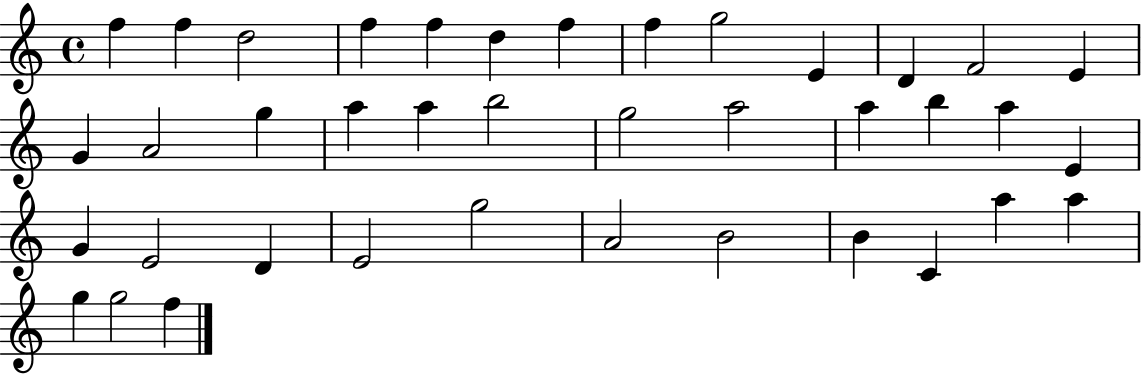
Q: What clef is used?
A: treble